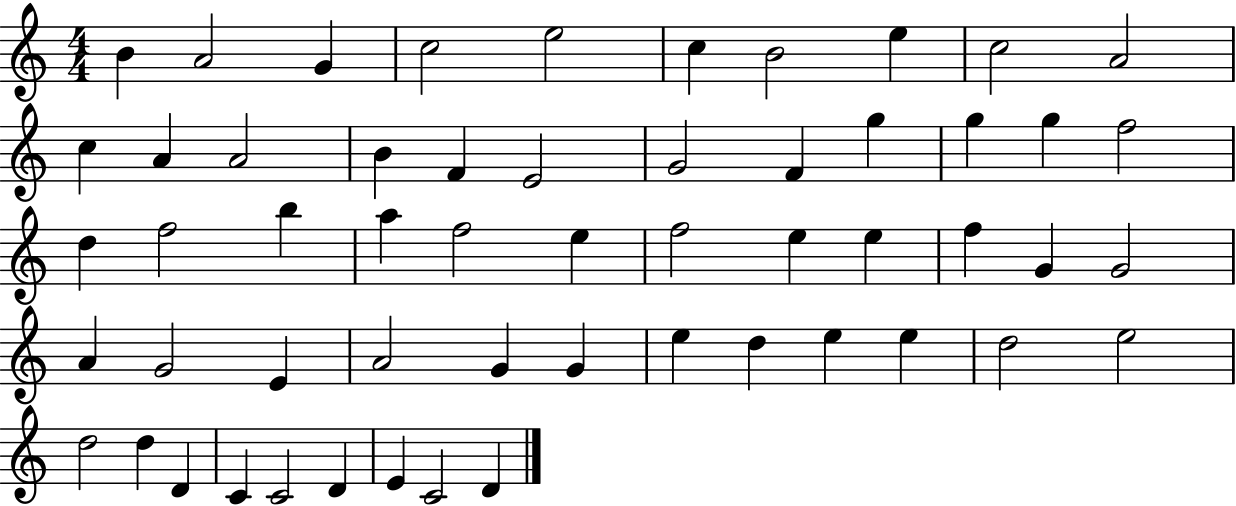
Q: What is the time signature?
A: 4/4